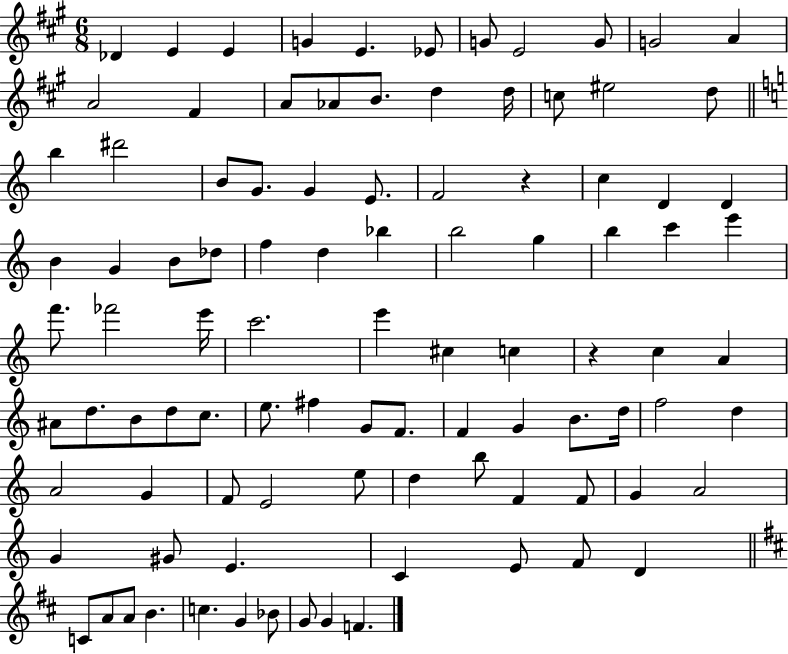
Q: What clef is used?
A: treble